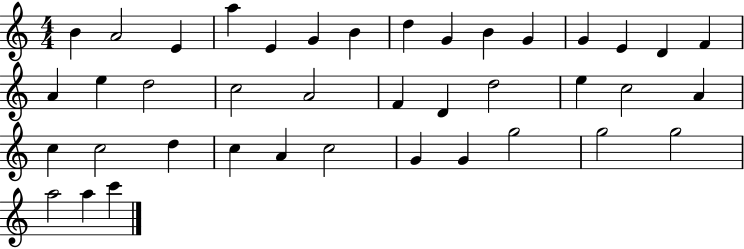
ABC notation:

X:1
T:
M:4/4
L:1/8
K:C
B2 A4 E2 | a2 E2 G2 B2 | d2 G2 B2 G2 | G2 E2 D2 F2 |
A2 e2 d4 | c4 A4 | F2 D2 d4 | e2 c4 A2 |
c2 c4 d2 | c2 A2 c4 | G2 G2 g4 | g4 g4 |
a4 a2 c'2 |]